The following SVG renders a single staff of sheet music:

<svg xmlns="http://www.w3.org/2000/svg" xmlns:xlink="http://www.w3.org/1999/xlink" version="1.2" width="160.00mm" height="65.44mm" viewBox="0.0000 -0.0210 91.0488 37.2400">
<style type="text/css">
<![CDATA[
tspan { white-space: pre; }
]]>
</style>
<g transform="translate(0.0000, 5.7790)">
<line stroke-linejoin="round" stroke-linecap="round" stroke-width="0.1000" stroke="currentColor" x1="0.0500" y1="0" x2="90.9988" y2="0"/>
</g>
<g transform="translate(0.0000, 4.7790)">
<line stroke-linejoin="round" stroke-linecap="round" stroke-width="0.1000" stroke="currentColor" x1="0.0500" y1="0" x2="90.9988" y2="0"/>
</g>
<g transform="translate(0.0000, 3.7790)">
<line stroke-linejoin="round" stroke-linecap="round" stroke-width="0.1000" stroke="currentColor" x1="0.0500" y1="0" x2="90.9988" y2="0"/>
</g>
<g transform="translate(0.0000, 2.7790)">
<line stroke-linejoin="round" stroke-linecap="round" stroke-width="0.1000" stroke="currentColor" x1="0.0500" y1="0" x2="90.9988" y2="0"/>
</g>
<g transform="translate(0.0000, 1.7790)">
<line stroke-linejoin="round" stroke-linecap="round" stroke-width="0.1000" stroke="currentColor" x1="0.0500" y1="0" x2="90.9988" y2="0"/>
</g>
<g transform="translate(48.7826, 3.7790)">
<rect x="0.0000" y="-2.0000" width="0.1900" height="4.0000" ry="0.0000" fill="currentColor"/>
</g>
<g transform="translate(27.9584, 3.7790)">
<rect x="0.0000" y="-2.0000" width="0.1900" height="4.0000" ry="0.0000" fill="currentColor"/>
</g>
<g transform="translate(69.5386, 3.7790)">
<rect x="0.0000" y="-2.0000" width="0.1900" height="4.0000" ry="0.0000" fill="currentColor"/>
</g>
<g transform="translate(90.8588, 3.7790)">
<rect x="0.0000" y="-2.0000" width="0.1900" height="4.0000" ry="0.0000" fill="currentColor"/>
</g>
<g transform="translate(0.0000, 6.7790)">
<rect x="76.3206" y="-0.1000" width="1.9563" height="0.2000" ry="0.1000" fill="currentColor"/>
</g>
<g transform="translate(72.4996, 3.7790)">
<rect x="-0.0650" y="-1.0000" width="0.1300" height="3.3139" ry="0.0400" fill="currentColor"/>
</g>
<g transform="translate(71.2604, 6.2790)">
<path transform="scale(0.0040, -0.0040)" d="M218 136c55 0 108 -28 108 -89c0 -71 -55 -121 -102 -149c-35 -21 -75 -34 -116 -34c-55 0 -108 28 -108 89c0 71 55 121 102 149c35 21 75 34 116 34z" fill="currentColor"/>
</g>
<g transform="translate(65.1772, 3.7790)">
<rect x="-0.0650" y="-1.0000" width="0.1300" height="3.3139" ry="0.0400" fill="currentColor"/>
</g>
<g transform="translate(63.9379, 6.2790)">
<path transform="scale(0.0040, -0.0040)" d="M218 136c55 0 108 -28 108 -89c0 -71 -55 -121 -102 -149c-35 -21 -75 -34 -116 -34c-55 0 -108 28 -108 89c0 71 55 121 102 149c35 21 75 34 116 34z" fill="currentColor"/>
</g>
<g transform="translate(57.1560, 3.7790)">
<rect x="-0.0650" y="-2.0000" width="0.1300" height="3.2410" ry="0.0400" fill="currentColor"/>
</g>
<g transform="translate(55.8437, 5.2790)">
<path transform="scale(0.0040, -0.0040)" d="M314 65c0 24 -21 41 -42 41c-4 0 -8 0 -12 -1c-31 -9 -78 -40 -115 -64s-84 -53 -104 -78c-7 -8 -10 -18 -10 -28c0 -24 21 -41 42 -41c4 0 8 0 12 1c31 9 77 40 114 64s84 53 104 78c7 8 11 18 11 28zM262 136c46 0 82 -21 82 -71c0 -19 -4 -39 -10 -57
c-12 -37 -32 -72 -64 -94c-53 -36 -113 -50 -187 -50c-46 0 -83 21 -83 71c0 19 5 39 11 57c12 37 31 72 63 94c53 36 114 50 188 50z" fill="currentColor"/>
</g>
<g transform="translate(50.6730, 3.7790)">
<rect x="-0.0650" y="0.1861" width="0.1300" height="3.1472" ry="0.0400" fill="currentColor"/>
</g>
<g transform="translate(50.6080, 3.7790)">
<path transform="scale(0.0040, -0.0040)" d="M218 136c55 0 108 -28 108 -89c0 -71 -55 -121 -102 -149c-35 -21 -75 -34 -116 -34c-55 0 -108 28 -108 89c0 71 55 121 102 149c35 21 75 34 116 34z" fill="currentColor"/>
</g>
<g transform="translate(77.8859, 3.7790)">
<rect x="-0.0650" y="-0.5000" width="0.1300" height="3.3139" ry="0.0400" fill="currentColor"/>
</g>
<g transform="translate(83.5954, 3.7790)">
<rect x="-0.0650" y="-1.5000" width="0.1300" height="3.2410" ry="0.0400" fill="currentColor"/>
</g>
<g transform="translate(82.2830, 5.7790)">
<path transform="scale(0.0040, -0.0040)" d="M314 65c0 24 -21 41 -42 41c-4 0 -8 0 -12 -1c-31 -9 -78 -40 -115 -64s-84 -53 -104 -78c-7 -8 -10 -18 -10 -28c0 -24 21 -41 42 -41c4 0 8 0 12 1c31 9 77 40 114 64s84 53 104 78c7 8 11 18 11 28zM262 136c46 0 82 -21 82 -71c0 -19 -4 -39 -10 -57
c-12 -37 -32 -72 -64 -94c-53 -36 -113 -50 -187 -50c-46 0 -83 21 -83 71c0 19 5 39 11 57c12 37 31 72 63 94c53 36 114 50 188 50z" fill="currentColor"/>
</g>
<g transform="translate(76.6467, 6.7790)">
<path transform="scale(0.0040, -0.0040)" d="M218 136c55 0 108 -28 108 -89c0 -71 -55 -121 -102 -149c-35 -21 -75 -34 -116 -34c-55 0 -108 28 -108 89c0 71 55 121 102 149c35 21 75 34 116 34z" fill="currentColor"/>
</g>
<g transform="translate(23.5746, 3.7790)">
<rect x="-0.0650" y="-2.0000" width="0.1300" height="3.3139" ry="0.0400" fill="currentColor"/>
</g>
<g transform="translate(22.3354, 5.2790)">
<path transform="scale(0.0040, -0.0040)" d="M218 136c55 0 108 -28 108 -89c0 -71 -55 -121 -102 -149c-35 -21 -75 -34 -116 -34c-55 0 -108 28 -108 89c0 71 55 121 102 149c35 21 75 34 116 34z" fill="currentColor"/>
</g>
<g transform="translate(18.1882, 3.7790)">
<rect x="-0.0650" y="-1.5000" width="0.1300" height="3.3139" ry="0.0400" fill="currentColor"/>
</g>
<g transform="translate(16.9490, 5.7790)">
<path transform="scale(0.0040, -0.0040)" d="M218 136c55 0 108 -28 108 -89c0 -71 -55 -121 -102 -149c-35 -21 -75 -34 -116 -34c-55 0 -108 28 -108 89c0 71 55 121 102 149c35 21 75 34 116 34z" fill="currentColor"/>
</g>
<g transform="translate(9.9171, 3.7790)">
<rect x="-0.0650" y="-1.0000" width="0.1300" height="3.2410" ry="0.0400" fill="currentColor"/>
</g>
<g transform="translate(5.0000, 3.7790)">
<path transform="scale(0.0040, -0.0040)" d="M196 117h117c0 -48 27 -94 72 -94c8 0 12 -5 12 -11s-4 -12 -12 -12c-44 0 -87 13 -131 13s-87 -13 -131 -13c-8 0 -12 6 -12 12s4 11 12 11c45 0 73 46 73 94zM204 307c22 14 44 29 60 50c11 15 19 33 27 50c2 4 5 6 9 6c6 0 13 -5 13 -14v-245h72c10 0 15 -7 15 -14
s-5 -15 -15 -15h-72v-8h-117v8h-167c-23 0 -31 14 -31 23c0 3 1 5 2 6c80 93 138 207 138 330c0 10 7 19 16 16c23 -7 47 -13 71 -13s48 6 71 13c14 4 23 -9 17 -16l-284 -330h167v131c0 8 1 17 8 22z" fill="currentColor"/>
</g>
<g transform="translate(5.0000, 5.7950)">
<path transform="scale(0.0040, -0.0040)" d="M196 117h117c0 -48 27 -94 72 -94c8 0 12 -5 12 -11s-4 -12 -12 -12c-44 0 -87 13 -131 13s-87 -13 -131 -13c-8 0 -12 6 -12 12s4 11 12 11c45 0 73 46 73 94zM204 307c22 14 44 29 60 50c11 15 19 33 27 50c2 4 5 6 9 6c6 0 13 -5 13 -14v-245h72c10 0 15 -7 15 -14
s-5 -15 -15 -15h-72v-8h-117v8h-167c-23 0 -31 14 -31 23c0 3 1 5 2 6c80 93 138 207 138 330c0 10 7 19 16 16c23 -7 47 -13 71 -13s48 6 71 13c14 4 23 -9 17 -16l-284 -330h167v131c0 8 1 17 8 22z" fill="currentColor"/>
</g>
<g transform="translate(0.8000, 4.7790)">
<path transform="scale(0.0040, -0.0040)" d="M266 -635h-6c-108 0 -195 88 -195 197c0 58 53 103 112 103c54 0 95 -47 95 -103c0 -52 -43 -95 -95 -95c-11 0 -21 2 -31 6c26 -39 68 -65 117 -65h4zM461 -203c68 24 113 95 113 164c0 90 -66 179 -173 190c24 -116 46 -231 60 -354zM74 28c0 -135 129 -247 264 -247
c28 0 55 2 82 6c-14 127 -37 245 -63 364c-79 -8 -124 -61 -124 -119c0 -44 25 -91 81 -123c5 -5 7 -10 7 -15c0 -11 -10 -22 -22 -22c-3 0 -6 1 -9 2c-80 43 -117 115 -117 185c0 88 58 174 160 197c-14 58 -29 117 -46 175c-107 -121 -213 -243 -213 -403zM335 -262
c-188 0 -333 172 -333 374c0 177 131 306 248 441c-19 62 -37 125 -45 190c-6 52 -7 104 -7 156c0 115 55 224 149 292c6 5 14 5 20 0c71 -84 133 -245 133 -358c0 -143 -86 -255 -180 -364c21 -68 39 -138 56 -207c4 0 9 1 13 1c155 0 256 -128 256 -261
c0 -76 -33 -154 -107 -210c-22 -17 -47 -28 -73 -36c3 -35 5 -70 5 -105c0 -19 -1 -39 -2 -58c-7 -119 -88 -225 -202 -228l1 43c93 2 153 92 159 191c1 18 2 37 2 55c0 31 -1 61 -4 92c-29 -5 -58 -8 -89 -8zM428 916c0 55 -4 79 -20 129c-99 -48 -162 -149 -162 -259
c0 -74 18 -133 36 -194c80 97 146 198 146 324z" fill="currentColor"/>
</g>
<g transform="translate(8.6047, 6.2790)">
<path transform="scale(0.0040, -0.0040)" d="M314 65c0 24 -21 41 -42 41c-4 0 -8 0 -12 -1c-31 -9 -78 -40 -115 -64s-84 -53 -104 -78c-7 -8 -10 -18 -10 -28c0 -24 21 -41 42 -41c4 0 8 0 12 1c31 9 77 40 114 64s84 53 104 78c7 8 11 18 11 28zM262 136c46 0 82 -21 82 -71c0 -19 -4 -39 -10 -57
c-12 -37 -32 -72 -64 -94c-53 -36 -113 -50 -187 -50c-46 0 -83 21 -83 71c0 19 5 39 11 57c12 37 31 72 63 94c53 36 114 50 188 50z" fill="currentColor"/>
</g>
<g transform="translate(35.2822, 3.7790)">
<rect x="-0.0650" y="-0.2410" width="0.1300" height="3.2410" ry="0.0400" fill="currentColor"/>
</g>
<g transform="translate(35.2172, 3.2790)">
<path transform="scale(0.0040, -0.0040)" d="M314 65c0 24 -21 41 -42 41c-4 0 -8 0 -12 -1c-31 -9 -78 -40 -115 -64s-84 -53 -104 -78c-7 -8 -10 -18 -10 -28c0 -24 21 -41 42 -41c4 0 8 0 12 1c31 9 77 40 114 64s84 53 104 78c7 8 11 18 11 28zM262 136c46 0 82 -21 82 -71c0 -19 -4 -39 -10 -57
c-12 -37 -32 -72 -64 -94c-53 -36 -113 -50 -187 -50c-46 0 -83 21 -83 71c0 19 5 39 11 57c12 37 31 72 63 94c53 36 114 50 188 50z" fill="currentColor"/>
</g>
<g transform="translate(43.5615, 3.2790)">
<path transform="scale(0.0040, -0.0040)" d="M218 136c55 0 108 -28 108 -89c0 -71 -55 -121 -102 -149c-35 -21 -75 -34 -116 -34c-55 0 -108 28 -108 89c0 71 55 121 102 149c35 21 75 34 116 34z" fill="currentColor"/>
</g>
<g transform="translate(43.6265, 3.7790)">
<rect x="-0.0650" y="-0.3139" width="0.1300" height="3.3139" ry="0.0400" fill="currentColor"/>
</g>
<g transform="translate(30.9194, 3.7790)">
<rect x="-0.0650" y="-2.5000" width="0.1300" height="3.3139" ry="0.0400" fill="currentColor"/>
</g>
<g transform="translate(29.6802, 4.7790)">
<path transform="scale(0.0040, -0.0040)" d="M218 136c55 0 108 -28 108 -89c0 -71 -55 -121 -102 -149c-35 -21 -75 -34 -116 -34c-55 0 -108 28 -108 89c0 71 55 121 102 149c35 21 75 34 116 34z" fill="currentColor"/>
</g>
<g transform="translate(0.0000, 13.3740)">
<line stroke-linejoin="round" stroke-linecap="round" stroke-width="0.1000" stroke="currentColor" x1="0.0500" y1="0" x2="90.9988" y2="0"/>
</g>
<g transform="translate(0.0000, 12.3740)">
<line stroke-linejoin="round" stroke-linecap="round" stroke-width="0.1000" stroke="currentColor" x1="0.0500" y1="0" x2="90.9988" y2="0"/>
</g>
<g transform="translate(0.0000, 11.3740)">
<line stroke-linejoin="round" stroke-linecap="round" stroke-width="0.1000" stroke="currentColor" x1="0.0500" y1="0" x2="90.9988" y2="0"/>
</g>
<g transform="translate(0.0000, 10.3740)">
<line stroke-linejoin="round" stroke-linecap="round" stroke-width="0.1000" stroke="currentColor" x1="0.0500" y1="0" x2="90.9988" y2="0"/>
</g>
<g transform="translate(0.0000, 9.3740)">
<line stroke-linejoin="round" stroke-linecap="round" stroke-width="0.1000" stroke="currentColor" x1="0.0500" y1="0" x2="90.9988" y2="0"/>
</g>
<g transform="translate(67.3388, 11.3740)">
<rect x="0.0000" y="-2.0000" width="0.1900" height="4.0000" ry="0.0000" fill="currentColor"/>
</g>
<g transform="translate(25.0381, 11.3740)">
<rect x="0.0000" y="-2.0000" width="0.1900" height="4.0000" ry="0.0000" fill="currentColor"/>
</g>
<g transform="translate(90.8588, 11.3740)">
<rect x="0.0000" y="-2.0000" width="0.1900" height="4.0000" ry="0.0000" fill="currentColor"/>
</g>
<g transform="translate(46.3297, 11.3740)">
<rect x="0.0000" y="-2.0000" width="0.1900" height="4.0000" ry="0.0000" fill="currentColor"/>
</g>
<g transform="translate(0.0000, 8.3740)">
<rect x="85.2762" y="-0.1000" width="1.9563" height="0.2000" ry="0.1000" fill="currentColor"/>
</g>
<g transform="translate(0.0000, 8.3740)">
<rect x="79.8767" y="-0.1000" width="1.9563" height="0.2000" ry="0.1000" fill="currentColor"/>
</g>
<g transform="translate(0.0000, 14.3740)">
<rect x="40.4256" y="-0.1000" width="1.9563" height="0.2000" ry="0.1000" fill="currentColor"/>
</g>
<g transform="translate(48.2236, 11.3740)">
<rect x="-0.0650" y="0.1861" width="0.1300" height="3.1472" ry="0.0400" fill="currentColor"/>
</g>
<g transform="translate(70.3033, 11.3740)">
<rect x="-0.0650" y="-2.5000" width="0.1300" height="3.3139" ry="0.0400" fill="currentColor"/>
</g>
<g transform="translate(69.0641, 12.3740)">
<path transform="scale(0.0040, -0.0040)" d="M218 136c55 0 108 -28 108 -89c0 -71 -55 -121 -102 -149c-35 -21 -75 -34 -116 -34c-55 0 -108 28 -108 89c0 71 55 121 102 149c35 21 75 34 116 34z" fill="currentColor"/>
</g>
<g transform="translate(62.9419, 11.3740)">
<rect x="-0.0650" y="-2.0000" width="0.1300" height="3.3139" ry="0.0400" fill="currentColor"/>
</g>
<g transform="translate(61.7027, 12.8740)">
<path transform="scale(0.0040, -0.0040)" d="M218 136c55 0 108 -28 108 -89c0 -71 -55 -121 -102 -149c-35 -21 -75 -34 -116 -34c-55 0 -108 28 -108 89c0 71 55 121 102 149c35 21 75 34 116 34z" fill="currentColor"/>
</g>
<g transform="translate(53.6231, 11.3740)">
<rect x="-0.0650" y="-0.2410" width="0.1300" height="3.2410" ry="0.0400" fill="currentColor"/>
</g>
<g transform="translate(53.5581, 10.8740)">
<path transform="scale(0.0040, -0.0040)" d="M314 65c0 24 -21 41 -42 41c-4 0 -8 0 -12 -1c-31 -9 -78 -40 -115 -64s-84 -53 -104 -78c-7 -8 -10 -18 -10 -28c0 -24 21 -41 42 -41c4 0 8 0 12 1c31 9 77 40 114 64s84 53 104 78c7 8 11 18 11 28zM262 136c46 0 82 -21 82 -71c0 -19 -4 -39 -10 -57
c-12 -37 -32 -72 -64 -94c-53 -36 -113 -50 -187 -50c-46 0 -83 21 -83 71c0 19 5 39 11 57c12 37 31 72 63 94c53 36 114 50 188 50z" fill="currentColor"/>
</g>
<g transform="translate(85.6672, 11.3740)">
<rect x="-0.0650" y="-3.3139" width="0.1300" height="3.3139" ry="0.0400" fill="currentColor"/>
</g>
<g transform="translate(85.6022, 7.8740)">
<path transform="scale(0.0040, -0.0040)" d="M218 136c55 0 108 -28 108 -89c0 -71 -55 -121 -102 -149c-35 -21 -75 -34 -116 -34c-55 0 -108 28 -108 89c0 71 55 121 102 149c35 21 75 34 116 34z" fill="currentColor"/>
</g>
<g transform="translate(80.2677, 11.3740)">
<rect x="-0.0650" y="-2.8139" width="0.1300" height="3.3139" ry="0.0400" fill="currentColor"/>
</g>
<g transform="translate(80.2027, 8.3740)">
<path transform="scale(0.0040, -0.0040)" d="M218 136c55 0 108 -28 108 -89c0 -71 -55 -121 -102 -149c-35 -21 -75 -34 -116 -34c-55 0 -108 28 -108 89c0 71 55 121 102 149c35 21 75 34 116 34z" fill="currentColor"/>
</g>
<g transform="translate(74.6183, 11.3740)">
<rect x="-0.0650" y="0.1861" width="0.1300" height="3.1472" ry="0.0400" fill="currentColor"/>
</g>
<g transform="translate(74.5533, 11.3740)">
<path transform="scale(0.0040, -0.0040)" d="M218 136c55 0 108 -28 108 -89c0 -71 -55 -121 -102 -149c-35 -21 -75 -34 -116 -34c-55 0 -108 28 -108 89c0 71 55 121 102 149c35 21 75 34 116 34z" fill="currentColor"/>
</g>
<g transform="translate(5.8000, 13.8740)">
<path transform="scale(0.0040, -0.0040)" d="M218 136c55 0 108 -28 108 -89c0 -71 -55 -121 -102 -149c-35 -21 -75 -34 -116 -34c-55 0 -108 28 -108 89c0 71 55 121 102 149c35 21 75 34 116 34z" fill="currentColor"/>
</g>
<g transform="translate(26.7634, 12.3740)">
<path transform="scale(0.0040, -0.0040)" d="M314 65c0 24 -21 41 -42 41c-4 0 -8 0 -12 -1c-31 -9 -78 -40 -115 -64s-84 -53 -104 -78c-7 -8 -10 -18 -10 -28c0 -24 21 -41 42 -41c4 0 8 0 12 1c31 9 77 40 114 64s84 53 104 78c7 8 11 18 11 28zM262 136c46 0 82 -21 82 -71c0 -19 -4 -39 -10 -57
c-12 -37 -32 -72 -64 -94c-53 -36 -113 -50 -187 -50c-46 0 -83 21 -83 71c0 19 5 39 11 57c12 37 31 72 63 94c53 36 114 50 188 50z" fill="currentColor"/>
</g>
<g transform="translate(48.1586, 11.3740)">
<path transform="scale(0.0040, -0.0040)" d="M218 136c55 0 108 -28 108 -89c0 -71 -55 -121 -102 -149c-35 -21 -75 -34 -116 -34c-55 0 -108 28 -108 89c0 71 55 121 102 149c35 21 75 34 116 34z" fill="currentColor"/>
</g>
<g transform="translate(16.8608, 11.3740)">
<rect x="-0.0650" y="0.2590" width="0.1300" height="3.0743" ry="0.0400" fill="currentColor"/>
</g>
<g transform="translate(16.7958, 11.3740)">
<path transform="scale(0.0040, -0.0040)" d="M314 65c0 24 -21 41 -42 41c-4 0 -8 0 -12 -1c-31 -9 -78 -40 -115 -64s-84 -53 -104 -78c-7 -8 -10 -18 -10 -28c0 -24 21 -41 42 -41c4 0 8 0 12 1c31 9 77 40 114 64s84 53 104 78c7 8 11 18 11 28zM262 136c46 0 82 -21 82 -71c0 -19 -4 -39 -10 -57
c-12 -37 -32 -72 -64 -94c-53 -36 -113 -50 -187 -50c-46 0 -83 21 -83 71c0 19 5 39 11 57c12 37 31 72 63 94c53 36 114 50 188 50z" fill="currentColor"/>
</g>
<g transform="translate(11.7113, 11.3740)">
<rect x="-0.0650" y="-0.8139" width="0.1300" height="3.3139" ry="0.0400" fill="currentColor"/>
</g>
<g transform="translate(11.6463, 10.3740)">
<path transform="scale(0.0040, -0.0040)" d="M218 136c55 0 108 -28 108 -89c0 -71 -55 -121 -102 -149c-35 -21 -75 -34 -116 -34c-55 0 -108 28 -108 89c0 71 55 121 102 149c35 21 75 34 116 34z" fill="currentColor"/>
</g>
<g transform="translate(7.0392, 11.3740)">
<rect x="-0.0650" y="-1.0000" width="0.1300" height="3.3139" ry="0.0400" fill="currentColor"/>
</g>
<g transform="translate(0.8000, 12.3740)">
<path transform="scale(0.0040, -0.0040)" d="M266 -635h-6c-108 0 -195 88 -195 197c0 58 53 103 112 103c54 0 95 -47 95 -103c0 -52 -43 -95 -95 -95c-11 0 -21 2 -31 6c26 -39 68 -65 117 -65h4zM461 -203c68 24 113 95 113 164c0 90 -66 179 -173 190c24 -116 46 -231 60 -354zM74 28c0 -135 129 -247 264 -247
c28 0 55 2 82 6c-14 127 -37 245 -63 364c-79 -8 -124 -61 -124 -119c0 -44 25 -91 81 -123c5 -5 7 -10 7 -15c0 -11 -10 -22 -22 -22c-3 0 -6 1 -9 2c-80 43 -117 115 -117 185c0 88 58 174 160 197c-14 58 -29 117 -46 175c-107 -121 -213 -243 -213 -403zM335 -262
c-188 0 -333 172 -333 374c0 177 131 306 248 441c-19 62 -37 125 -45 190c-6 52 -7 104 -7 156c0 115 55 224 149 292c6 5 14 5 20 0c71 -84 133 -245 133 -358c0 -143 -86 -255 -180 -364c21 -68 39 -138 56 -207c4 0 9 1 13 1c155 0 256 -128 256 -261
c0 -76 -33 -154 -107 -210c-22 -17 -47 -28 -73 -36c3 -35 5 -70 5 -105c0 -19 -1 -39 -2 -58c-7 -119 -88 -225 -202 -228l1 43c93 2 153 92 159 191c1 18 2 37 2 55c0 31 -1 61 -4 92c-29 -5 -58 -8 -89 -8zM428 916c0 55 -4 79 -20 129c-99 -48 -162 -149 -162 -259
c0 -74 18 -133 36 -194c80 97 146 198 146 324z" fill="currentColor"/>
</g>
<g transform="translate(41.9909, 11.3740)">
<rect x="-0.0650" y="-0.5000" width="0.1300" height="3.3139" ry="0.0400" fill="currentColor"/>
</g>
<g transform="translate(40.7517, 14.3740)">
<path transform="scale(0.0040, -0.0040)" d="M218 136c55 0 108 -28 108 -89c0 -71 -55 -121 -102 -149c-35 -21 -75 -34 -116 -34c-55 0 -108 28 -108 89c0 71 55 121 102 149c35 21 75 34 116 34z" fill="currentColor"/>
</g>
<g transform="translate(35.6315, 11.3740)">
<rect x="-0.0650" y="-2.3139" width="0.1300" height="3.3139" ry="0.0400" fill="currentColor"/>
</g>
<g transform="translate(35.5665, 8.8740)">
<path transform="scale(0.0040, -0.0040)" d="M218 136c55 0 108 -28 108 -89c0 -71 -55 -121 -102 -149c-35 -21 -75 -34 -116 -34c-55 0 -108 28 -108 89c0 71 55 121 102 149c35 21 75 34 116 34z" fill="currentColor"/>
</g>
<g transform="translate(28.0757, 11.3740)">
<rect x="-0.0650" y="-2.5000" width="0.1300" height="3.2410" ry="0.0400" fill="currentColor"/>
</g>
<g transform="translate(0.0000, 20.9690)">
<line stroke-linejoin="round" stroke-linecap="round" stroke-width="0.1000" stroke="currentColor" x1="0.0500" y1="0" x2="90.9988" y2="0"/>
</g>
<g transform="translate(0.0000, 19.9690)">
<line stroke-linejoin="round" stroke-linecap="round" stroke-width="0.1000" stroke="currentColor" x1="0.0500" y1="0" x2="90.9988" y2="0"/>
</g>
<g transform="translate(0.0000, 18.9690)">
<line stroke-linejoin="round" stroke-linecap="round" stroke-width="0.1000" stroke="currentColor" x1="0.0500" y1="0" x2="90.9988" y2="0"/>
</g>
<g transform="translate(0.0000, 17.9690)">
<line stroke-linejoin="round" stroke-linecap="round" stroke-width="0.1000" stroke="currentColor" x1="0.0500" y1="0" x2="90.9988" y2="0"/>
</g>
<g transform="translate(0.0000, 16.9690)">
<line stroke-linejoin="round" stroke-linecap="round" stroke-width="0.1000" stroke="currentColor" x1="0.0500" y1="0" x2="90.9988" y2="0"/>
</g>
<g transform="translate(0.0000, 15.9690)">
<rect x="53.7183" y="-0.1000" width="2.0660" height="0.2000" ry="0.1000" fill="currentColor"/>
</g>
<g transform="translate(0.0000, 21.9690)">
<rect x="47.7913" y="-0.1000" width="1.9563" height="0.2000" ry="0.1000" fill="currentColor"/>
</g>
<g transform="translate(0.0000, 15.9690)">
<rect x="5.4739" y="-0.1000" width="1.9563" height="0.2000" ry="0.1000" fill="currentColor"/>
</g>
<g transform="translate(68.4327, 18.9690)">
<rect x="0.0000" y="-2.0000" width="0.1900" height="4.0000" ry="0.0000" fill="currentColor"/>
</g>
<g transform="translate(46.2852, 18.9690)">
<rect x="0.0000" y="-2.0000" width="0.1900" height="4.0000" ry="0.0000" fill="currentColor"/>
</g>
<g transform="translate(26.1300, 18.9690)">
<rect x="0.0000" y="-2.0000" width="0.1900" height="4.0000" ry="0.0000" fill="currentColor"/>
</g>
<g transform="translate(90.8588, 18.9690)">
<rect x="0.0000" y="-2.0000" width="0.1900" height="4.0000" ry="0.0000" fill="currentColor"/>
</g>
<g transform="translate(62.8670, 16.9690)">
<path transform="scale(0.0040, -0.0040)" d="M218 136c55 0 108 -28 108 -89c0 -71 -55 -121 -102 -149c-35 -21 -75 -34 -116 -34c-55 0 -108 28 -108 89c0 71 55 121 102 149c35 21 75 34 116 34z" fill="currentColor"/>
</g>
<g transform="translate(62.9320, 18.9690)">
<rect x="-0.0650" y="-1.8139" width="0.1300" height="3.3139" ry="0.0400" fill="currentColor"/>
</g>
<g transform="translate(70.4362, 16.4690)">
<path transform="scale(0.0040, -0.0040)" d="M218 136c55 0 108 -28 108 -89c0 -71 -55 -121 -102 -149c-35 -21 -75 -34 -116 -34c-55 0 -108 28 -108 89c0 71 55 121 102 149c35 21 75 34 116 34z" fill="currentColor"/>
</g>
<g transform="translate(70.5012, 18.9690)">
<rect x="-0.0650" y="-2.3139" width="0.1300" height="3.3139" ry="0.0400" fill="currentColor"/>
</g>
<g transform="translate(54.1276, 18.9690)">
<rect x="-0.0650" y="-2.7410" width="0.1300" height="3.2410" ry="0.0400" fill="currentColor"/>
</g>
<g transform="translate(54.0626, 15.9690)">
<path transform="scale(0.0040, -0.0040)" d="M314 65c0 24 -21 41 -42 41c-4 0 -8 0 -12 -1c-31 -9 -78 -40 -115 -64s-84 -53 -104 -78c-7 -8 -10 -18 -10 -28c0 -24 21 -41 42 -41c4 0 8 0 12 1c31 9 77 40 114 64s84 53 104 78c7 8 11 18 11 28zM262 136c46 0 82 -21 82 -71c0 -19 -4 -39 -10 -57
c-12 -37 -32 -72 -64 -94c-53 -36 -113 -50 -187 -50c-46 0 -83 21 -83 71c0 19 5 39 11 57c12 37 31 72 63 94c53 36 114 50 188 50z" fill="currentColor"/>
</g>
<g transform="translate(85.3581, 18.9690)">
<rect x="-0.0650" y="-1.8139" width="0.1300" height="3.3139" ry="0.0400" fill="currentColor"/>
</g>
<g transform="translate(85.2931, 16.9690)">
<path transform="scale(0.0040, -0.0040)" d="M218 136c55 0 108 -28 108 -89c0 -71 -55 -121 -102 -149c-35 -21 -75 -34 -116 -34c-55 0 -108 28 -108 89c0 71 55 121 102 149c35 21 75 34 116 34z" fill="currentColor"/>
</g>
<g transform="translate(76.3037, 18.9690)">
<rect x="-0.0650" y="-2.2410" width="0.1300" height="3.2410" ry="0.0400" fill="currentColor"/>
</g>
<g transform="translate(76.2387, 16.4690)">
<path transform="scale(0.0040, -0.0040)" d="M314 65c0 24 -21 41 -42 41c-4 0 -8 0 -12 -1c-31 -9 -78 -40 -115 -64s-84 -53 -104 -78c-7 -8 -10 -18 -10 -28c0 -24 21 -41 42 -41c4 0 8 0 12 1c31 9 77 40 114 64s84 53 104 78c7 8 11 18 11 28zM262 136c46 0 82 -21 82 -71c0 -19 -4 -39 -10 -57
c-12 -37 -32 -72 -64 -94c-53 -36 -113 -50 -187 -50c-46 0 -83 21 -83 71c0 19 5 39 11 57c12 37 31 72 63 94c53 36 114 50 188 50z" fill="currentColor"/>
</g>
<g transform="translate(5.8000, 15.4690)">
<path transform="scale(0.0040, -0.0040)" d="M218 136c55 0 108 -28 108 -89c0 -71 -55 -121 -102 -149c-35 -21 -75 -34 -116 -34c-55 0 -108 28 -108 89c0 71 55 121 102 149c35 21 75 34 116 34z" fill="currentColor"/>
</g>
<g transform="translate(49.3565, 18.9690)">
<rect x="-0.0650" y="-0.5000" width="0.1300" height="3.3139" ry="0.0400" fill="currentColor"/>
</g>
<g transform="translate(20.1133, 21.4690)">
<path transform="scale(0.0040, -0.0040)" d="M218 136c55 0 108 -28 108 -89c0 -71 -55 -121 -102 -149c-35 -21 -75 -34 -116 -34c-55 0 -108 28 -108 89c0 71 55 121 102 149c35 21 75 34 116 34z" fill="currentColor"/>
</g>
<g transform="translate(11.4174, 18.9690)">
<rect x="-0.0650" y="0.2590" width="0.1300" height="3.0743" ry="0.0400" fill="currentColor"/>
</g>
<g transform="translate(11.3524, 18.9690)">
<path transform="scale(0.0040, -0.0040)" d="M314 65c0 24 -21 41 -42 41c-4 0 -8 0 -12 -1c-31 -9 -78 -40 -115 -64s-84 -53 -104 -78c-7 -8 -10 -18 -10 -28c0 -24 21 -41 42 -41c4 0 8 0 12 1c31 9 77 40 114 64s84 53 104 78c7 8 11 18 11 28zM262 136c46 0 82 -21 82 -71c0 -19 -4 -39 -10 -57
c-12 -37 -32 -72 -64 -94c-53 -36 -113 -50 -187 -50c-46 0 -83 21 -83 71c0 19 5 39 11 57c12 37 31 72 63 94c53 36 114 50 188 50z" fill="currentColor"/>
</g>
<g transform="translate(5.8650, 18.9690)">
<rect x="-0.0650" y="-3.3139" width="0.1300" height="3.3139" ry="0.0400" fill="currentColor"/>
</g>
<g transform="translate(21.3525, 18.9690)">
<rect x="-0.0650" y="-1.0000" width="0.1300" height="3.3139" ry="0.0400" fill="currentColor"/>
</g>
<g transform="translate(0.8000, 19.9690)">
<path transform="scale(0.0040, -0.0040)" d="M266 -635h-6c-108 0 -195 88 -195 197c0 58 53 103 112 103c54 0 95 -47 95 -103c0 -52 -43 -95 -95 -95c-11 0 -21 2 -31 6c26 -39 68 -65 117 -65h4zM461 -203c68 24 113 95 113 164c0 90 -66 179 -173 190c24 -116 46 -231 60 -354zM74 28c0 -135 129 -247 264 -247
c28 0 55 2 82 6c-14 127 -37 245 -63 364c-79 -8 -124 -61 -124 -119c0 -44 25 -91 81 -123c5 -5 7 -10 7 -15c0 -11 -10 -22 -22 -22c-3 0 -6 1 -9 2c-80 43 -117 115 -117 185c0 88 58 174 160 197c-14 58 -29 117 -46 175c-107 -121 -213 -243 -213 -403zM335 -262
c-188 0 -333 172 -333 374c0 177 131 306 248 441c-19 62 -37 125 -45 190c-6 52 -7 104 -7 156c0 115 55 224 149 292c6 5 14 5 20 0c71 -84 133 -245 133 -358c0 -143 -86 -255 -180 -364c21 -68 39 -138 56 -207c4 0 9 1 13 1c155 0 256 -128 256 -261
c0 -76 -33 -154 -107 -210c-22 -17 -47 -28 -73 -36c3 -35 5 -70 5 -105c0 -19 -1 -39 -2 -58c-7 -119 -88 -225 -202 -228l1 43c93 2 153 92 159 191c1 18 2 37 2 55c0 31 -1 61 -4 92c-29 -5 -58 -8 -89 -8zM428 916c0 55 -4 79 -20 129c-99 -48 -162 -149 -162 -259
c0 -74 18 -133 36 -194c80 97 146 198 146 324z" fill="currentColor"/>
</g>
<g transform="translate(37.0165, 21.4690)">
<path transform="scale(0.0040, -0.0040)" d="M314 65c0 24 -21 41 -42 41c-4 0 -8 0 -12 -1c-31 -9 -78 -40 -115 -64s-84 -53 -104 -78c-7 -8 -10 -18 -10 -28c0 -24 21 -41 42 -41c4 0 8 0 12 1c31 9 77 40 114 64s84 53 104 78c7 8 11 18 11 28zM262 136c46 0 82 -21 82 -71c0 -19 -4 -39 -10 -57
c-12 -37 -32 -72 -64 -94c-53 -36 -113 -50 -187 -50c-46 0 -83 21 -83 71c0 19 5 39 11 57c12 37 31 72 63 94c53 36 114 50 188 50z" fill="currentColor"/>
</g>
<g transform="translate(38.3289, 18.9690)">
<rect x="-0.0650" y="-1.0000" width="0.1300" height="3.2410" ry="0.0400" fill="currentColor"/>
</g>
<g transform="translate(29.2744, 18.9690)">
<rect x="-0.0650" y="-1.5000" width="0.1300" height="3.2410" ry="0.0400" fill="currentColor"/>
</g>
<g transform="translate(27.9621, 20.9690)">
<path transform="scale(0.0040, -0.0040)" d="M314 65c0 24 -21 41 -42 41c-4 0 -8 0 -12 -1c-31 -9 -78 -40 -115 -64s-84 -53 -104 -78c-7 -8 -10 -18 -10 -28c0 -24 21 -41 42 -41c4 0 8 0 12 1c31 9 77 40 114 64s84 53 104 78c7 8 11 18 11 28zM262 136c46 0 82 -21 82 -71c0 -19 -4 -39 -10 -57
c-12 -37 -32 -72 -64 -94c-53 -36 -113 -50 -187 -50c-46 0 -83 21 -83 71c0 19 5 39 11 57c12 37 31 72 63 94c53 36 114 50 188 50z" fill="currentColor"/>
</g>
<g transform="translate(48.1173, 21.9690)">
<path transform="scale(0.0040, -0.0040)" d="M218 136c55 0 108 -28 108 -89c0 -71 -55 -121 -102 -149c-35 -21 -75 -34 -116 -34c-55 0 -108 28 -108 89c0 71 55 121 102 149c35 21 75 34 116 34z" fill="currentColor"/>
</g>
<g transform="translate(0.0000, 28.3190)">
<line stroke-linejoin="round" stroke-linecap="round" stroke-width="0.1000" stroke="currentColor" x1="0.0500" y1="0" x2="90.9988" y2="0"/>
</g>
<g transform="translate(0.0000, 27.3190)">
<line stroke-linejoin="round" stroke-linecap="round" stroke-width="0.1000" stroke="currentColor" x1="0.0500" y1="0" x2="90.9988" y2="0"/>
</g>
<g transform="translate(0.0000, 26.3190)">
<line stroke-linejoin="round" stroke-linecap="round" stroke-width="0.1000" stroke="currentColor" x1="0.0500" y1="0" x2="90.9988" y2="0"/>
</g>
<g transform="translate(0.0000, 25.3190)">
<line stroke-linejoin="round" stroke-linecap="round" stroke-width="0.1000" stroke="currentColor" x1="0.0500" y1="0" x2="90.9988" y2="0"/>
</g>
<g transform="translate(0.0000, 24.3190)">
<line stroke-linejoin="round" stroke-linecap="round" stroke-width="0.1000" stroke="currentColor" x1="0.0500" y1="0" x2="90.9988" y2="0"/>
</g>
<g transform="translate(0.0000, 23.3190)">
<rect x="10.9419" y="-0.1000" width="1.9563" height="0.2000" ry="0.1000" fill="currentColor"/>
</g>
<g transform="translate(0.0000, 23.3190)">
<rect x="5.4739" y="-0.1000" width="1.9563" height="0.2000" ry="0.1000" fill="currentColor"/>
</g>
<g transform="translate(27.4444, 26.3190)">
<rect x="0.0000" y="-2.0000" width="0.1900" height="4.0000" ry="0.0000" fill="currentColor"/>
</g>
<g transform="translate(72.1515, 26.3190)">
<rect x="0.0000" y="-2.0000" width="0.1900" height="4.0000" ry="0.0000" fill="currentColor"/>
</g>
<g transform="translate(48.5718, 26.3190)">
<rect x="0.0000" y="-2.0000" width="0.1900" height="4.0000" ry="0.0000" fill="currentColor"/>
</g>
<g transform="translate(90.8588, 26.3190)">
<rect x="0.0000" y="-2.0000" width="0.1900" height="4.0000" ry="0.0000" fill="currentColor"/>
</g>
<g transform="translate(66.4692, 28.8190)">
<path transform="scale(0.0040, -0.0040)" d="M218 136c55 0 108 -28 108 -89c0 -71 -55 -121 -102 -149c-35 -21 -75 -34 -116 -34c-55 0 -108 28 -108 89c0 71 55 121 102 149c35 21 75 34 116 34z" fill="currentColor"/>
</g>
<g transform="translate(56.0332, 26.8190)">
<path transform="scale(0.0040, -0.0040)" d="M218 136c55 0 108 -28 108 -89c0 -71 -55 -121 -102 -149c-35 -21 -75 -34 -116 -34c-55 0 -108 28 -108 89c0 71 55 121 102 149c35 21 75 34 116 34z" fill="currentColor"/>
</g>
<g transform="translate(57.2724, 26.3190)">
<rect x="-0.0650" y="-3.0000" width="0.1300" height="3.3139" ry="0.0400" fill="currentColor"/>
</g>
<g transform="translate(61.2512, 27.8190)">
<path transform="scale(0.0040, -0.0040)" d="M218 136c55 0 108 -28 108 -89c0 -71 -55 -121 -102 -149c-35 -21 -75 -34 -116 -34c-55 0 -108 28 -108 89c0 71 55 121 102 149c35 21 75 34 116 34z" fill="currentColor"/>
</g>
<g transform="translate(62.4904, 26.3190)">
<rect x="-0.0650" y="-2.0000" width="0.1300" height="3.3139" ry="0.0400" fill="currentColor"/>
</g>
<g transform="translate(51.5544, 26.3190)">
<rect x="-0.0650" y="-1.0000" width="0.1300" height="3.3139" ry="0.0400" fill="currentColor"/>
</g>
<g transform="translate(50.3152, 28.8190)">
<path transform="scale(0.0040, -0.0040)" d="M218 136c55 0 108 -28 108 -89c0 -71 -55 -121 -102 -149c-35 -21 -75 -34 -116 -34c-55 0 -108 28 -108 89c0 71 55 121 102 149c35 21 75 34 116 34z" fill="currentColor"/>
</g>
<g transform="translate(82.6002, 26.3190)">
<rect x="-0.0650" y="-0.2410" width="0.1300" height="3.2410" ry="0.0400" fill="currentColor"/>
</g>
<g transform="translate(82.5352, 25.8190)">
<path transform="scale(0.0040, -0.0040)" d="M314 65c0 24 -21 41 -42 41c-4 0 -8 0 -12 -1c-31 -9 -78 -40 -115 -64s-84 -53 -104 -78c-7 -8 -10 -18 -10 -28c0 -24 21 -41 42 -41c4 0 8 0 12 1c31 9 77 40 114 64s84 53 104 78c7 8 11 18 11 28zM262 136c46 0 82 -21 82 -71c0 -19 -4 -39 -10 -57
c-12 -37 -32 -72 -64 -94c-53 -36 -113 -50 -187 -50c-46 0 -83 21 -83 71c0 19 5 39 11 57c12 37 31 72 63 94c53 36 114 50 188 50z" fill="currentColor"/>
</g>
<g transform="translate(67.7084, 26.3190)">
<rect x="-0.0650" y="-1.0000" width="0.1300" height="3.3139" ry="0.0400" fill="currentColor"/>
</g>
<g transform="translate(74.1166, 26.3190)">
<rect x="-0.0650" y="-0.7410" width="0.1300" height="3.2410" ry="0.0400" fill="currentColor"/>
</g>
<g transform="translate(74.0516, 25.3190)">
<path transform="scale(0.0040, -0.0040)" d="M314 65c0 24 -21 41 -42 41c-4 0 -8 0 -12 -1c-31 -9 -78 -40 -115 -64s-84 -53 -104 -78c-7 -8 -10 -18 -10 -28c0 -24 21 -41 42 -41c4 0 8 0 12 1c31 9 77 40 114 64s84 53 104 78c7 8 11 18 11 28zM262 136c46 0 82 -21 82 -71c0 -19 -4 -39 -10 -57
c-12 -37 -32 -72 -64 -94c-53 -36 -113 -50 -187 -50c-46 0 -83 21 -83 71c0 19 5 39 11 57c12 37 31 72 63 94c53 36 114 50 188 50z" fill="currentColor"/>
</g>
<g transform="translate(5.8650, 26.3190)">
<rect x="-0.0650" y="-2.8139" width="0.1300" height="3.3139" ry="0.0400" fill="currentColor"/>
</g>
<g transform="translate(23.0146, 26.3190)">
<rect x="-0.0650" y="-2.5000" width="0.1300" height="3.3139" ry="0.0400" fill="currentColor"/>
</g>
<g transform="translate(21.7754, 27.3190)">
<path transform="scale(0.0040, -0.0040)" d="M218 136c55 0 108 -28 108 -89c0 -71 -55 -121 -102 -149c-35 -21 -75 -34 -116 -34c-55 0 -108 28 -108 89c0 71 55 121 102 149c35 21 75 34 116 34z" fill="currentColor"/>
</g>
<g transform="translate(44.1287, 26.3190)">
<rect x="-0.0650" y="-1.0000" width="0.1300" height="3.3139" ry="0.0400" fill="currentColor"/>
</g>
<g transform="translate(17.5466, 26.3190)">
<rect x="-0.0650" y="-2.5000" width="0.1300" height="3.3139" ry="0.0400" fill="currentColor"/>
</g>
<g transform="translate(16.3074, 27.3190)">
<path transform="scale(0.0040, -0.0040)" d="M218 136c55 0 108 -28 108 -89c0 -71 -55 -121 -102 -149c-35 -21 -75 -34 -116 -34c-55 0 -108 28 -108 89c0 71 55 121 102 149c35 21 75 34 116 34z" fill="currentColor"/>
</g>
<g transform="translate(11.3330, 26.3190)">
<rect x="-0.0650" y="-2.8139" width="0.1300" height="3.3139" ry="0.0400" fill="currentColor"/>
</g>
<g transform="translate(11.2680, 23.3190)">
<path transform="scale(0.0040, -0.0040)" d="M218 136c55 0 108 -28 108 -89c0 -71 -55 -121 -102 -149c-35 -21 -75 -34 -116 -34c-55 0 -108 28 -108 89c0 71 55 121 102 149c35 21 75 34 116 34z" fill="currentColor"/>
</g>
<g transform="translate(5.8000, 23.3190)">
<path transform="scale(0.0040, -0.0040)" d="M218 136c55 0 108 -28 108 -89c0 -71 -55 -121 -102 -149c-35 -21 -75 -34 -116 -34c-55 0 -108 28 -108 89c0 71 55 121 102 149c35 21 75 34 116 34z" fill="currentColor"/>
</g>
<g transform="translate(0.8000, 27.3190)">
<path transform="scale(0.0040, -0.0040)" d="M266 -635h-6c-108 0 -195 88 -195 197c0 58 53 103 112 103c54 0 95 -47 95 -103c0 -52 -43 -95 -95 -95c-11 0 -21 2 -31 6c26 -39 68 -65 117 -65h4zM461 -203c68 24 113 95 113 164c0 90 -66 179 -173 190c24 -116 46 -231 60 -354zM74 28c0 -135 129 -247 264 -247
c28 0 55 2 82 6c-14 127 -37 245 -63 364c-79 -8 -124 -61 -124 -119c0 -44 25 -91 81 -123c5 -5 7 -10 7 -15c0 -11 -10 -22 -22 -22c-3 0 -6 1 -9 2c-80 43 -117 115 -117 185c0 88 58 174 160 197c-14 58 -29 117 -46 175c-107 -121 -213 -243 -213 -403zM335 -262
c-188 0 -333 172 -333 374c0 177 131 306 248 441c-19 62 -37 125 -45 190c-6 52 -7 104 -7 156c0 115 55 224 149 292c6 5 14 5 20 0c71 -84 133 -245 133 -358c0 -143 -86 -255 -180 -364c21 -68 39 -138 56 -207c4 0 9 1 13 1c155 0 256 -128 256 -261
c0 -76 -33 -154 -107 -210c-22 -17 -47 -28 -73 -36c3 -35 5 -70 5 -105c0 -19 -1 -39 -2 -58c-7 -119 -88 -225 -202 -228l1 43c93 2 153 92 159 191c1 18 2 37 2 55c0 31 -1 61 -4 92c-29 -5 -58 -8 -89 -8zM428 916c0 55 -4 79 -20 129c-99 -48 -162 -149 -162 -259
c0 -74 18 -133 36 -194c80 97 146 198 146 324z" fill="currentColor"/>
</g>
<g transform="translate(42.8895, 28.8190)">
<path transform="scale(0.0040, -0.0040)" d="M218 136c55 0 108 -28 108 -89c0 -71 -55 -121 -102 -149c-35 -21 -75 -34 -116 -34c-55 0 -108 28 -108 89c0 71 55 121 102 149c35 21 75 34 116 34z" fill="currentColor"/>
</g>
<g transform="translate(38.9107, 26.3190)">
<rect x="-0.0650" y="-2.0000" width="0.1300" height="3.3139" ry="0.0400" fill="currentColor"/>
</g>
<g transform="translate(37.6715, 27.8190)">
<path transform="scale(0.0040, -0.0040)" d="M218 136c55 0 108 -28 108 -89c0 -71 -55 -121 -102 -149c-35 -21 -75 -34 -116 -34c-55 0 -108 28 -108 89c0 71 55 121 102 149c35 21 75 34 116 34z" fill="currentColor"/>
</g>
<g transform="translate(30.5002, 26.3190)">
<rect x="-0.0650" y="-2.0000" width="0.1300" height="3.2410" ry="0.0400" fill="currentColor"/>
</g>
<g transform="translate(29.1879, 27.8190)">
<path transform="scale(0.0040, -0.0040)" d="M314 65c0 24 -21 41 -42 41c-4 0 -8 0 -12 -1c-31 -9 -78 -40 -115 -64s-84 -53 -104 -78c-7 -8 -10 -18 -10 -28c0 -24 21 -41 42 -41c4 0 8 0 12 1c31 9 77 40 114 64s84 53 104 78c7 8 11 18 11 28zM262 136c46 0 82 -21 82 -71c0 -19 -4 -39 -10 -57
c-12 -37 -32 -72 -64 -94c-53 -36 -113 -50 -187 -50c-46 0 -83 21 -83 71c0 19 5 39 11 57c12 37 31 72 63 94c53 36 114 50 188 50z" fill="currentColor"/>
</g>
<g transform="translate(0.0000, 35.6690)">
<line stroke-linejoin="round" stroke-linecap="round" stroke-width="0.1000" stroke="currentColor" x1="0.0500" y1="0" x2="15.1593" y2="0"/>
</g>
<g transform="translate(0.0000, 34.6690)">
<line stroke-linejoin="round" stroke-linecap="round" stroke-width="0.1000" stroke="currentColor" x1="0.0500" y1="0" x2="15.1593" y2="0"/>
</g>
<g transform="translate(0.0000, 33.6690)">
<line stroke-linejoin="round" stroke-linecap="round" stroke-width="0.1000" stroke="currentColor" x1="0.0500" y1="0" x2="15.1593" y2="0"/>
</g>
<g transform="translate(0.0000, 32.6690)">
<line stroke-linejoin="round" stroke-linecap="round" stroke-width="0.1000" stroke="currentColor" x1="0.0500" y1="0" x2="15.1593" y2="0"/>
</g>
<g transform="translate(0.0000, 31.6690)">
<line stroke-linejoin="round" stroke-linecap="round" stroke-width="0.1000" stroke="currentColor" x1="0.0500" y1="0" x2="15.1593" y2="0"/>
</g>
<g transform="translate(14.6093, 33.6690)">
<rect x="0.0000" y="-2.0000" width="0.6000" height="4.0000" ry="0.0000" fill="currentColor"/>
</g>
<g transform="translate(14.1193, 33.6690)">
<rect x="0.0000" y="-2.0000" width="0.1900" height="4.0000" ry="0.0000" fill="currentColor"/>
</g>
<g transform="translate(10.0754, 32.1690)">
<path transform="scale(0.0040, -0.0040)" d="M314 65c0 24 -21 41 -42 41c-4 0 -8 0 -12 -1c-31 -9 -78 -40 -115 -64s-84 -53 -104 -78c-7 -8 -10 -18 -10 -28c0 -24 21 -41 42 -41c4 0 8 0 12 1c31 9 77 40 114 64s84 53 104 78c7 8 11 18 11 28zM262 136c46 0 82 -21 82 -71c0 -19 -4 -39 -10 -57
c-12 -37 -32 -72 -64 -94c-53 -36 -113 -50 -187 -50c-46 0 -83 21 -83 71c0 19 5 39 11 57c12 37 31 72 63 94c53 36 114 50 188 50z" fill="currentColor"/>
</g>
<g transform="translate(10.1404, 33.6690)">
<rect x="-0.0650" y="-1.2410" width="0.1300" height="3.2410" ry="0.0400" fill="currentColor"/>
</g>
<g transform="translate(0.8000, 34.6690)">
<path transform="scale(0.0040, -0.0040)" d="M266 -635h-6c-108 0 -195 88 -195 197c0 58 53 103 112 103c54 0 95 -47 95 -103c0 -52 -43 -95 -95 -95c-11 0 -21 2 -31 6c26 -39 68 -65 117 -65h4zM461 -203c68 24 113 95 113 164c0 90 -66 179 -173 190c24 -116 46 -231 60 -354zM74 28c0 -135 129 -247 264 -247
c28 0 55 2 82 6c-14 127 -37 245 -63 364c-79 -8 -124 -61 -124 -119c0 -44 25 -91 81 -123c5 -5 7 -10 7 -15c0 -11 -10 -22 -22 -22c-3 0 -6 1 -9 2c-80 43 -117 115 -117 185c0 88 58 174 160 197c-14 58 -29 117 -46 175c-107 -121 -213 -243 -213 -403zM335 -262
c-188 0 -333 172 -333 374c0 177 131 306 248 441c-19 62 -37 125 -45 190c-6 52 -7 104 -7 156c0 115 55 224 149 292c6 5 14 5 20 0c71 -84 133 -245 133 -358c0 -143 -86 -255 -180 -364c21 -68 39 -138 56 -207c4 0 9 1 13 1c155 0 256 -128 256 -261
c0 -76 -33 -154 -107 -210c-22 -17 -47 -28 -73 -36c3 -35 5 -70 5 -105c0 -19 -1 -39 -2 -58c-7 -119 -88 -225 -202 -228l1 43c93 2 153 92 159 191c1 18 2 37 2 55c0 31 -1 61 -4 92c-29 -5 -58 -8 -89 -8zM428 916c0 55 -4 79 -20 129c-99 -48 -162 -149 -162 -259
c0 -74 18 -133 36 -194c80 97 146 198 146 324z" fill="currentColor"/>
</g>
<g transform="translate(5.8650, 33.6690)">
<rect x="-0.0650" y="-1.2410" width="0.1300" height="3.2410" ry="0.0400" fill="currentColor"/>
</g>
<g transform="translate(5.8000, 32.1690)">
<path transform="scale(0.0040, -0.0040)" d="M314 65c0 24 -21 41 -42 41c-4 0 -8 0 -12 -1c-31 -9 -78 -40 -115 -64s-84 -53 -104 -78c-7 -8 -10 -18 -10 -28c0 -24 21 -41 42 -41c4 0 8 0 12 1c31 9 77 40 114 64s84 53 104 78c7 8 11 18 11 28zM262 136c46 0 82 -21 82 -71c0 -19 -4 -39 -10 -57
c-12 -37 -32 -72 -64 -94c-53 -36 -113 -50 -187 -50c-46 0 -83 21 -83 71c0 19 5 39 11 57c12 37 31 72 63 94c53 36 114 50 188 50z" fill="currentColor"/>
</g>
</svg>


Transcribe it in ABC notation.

X:1
T:
M:4/4
L:1/8
K:C
D4 E2 F2 | G2 c4 c2 | B2 F4 D2 | D2 C2 E4 |
D2 d2 B4 | G4 g2 C2 | B2 c4 F2 | G2 B2 a2 b2 |
b2 B4 D2 | E4 D4 | C2 a4 f2 | g2 g4 f2 |
a2 a2 G2 G2 | F4 F2 D2 | D2 A2 F2 D2 | d4 c4 |
e4 e4 |]